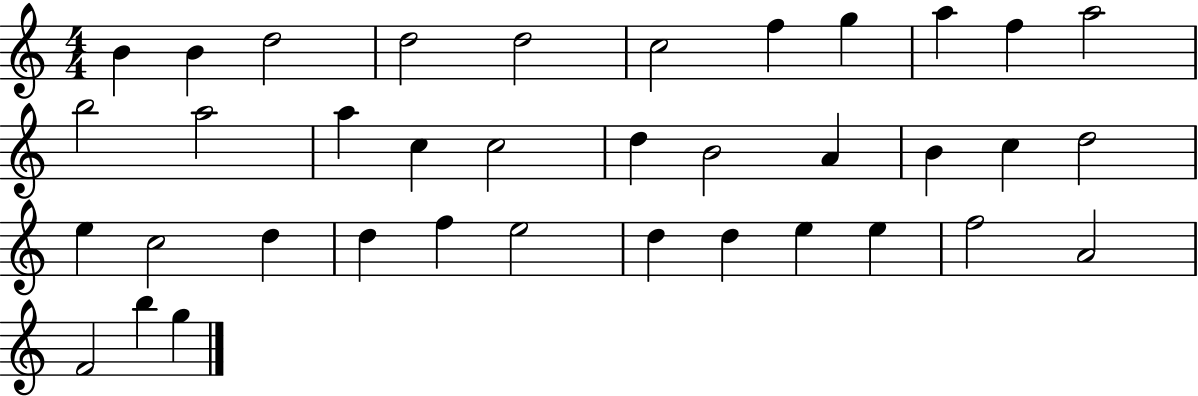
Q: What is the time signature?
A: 4/4